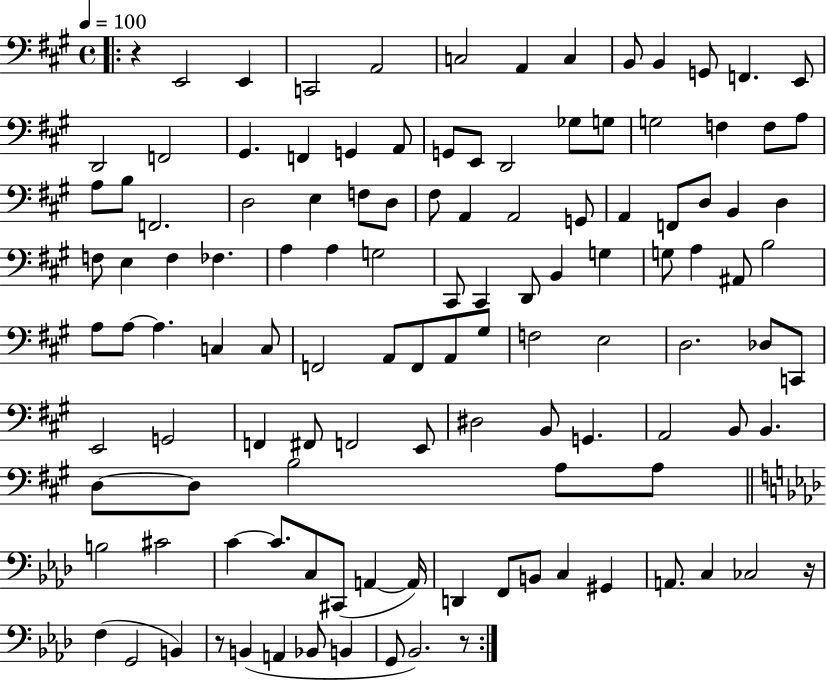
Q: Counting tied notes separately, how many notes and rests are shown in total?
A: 120